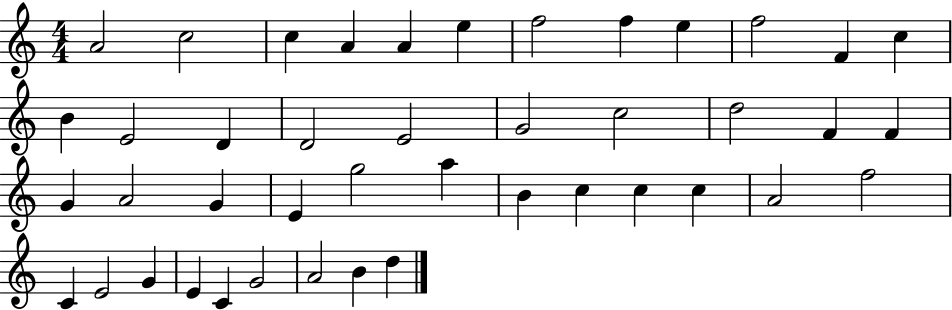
X:1
T:
M:4/4
L:1/8
K:C
A4 c4 | c2 A2 A2 e2 | f4 f2 e2 | f4 F2 c2 |
B2 E4 D2 | D4 E4 | G4 c4 | d4 F2 F2 |
G2 A4 G2 | E2 g4 a2 | B2 c2 c2 c2 | A4 f4 |
C2 E4 G2 | E2 C2 G4 | A4 B2 d2 |]